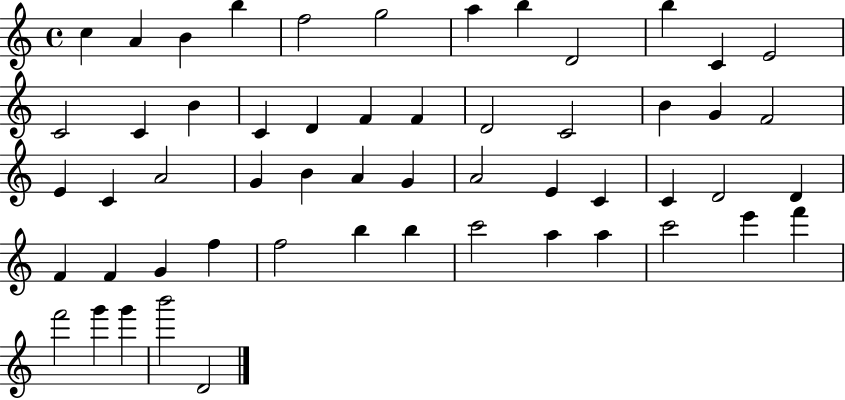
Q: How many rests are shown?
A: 0